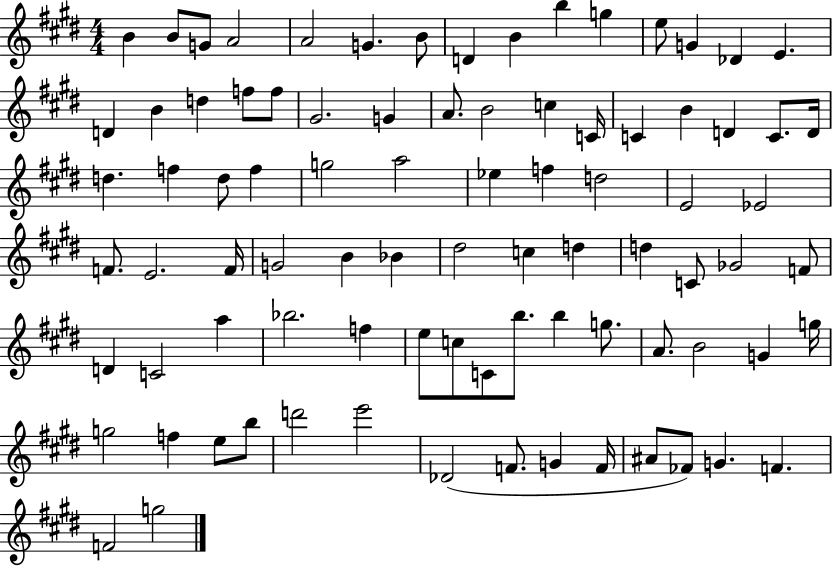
B4/q B4/e G4/e A4/h A4/h G4/q. B4/e D4/q B4/q B5/q G5/q E5/e G4/q Db4/q E4/q. D4/q B4/q D5/q F5/e F5/e G#4/h. G4/q A4/e. B4/h C5/q C4/s C4/q B4/q D4/q C4/e. D4/s D5/q. F5/q D5/e F5/q G5/h A5/h Eb5/q F5/q D5/h E4/h Eb4/h F4/e. E4/h. F4/s G4/h B4/q Bb4/q D#5/h C5/q D5/q D5/q C4/e Gb4/h F4/e D4/q C4/h A5/q Bb5/h. F5/q E5/e C5/e C4/e B5/e. B5/q G5/e. A4/e. B4/h G4/q G5/s G5/h F5/q E5/e B5/e D6/h E6/h Db4/h F4/e. G4/q F4/s A#4/e Fb4/e G4/q. F4/q. F4/h G5/h